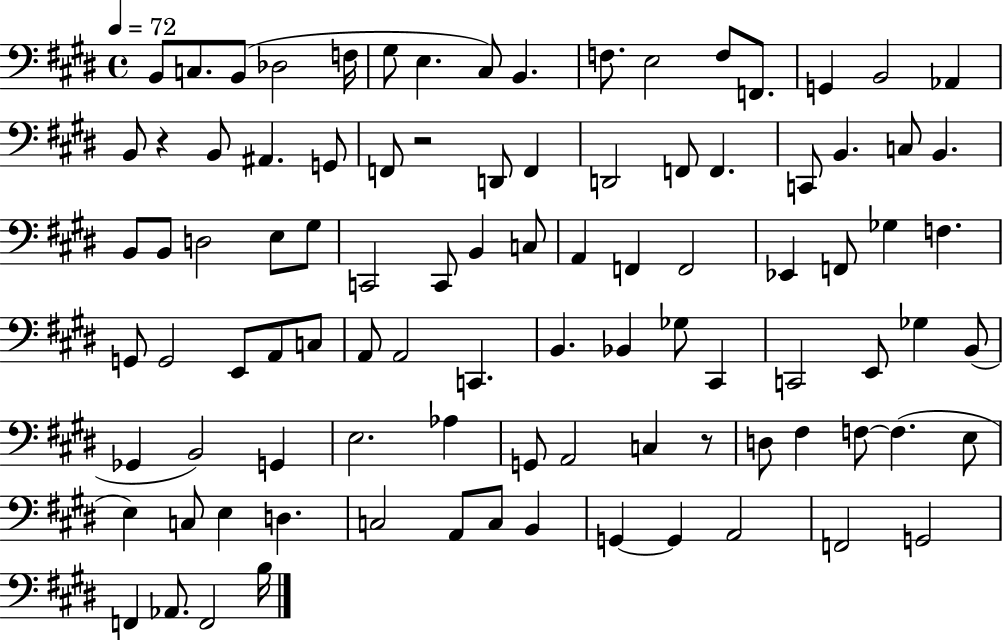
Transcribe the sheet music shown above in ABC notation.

X:1
T:
M:C
L:1/8
Q:1/4=72
K:E clef=bass
B,, =C,3/2 (B,, _D,4 =F,/2 | G, E,3 C,) B,,3 | =F,3/2 E,4 =F, =F,,3/2 | =G,,2 B,,4 _A,,2 |
B,, z2 B,, ^A,,3 =G,, | =F,, z4 =D,, =F,,2 | =D,,4 =F,, =F,,3 | =C,, B,,3 =C, B,,3 |
B,, B,, =D,4 E, G, | =C,,4 =C,, B,,2 =C, | A,,2 =F,,2 =F,,4 | _E,,2 =F,, _G,2 =F,3 |
=G,, =G,,4 E,, A,, =C, | A,, A,,4 =C,,3 | B,,3 _B,,2 _G, C,,2 | =C,,4 E,, _G,2 (B,, |
_G,,2 B,,4) =G,,2 | E,6 _A,2 | =G,, A,,4 =C,2 z | =D, F,2 =F,- (=F,3 E, |
E,2) =C, E,2 =D,3 | =C,4 A,, =C, B,,2 | =G,,2- =G,,2 A,,4 | =F,,4 =G,,4 |
=F,,2 _A,,3/2 =F,,4 B,/2 |]